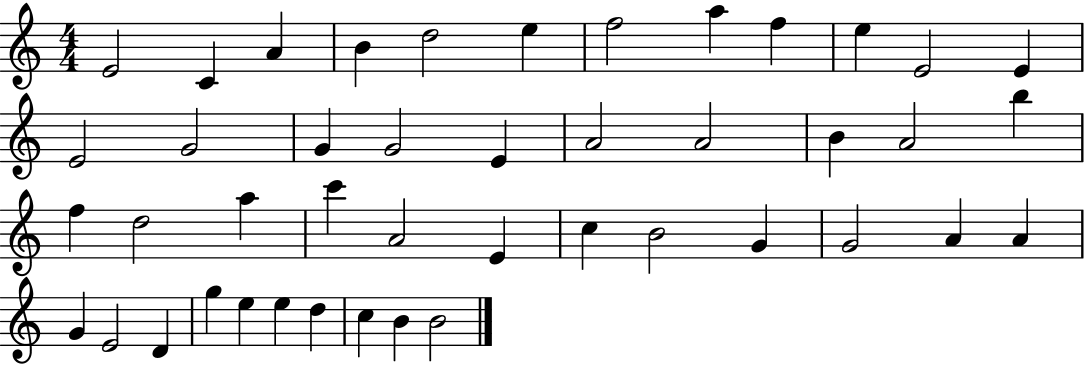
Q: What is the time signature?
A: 4/4